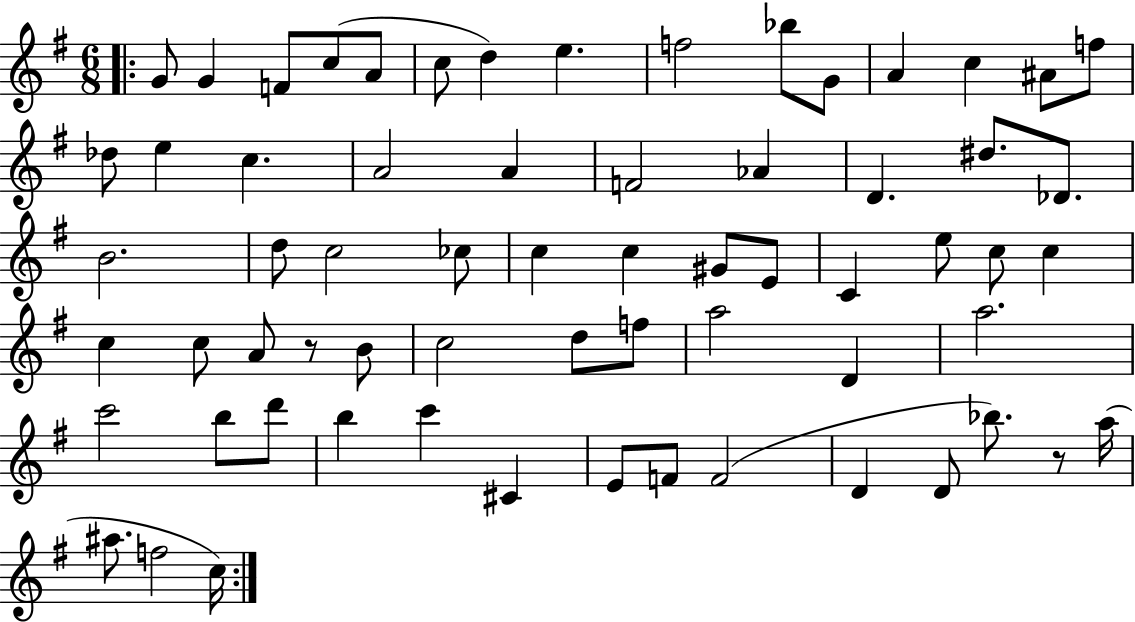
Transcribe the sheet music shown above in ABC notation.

X:1
T:
M:6/8
L:1/8
K:G
|: G G2 =F (c A | c d2) e3 | =f4 _b G | A2 c2 ^A =f |
_d e2 c3 | A4 A2 | =F4 _A2 | D3 ^d3/2 _D3/2 |
B6 | d c4 _c | c2 c2 ^G E | C2 e c c2 |
c2 c A z B | c4 d =f | a4 D2 | a6 |
c'4 b d' | b2 c'2 ^C2 | E =F (=F4 | D2 D _b3/2) z (a/2 |
^a3/2 =f4 c/2) :|